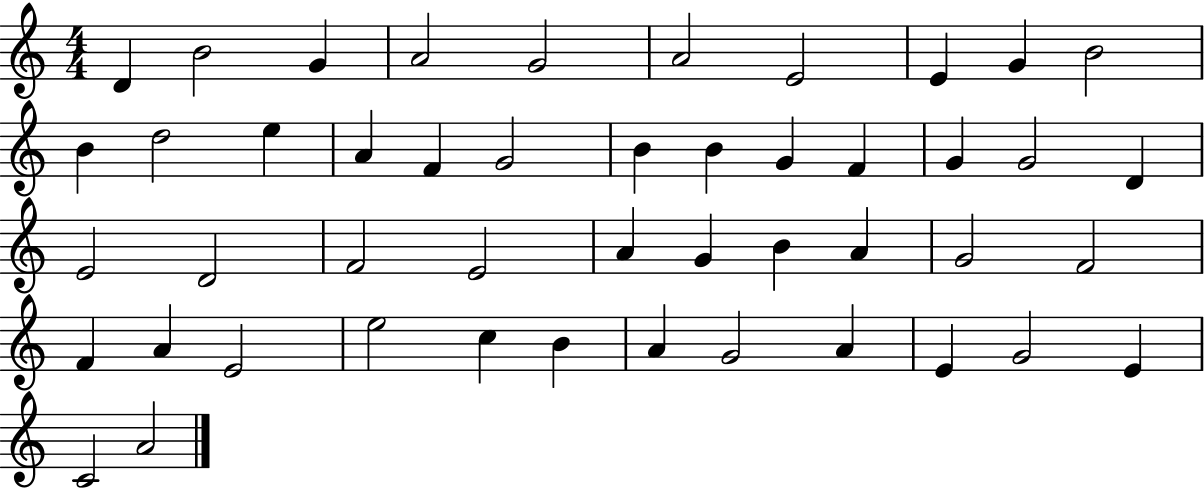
{
  \clef treble
  \numericTimeSignature
  \time 4/4
  \key c \major
  d'4 b'2 g'4 | a'2 g'2 | a'2 e'2 | e'4 g'4 b'2 | \break b'4 d''2 e''4 | a'4 f'4 g'2 | b'4 b'4 g'4 f'4 | g'4 g'2 d'4 | \break e'2 d'2 | f'2 e'2 | a'4 g'4 b'4 a'4 | g'2 f'2 | \break f'4 a'4 e'2 | e''2 c''4 b'4 | a'4 g'2 a'4 | e'4 g'2 e'4 | \break c'2 a'2 | \bar "|."
}